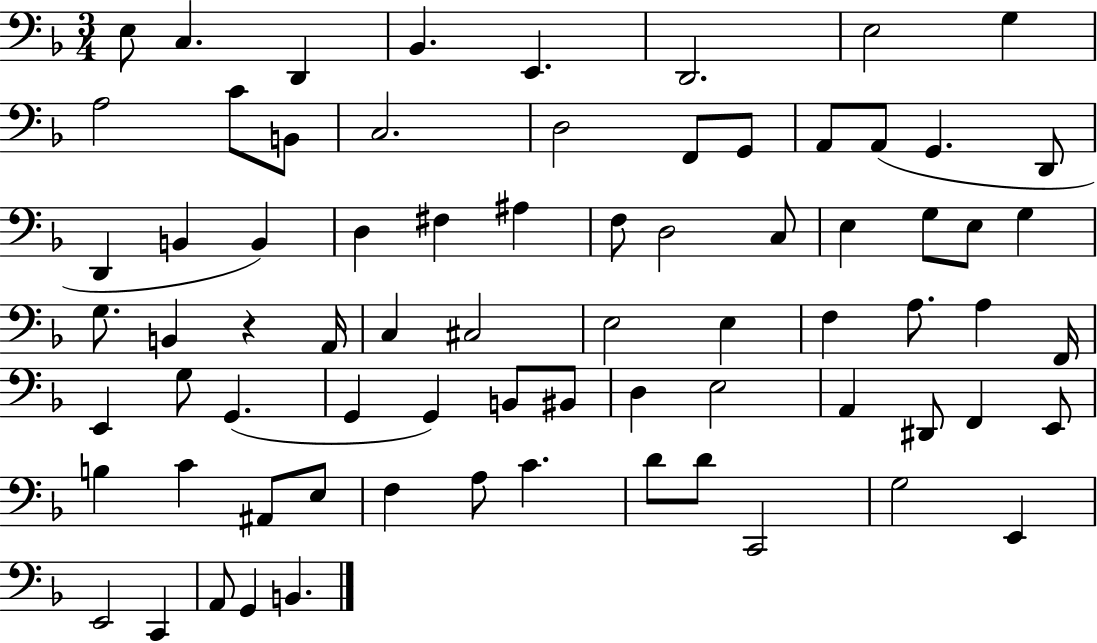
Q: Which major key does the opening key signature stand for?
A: F major